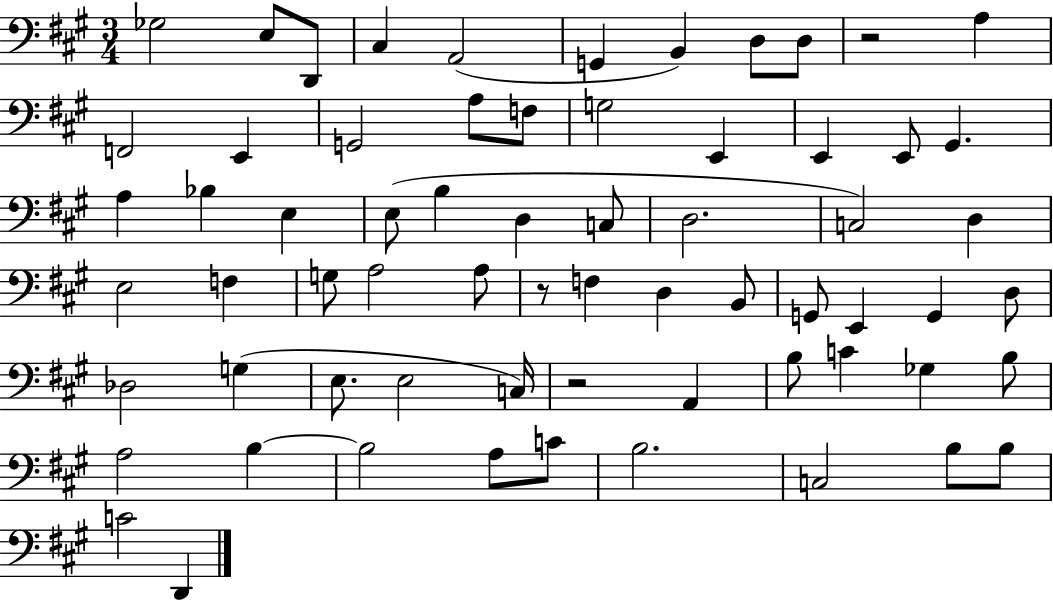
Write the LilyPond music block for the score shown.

{
  \clef bass
  \numericTimeSignature
  \time 3/4
  \key a \major
  ges2 e8 d,8 | cis4 a,2( | g,4 b,4) d8 d8 | r2 a4 | \break f,2 e,4 | g,2 a8 f8 | g2 e,4 | e,4 e,8 gis,4. | \break a4 bes4 e4 | e8( b4 d4 c8 | d2. | c2) d4 | \break e2 f4 | g8 a2 a8 | r8 f4 d4 b,8 | g,8 e,4 g,4 d8 | \break des2 g4( | e8. e2 c16) | r2 a,4 | b8 c'4 ges4 b8 | \break a2 b4~ | b2 a8 c'8 | b2. | c2 b8 b8 | \break c'2 d,4 | \bar "|."
}